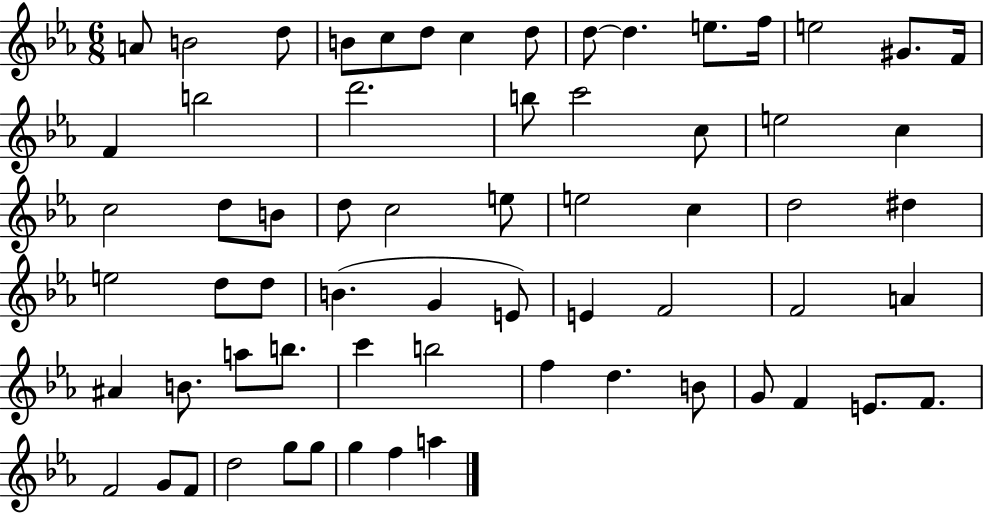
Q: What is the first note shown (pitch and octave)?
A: A4